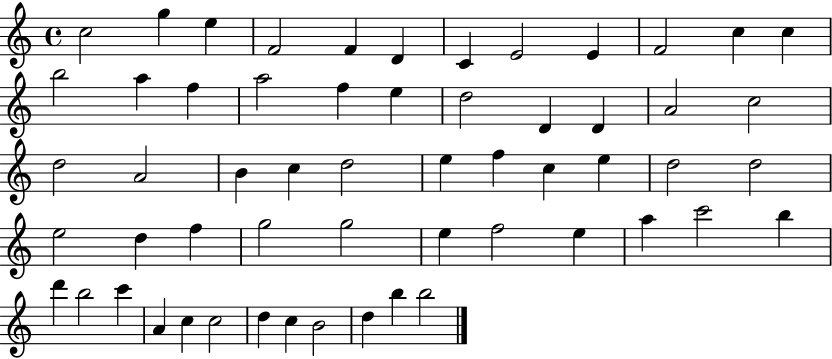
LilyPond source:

{
  \clef treble
  \time 4/4
  \defaultTimeSignature
  \key c \major
  c''2 g''4 e''4 | f'2 f'4 d'4 | c'4 e'2 e'4 | f'2 c''4 c''4 | \break b''2 a''4 f''4 | a''2 f''4 e''4 | d''2 d'4 d'4 | a'2 c''2 | \break d''2 a'2 | b'4 c''4 d''2 | e''4 f''4 c''4 e''4 | d''2 d''2 | \break e''2 d''4 f''4 | g''2 g''2 | e''4 f''2 e''4 | a''4 c'''2 b''4 | \break d'''4 b''2 c'''4 | a'4 c''4 c''2 | d''4 c''4 b'2 | d''4 b''4 b''2 | \break \bar "|."
}